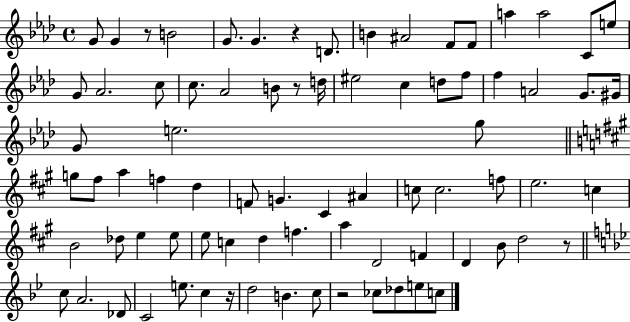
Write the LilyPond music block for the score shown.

{
  \clef treble
  \time 4/4
  \defaultTimeSignature
  \key aes \major
  g'8 g'4 r8 b'2 | g'8. g'4. r4 d'8. | b'4 ais'2 f'8 f'8 | a''4 a''2 c'8 e''8 | \break g'8 aes'2. c''8 | c''8. aes'2 b'8 r8 d''16 | eis''2 c''4 d''8 f''8 | f''4 a'2 g'8. gis'16 | \break g'8 e''2. g''8 | \bar "||" \break \key a \major g''8 fis''8 a''4 f''4 d''4 | f'8 g'4. cis'4 ais'4 | c''8 c''2. f''8 | e''2. c''4 | \break b'2 des''8 e''4 e''8 | e''8 c''4 d''4 f''4. | a''4 d'2 f'4 | d'4 b'8 d''2 r8 | \break \bar "||" \break \key bes \major c''8 a'2. des'8 | c'2 e''8. c''4 r16 | d''2 b'4. c''8 | r2 ces''8 des''8 e''8 c''8 | \break \bar "|."
}